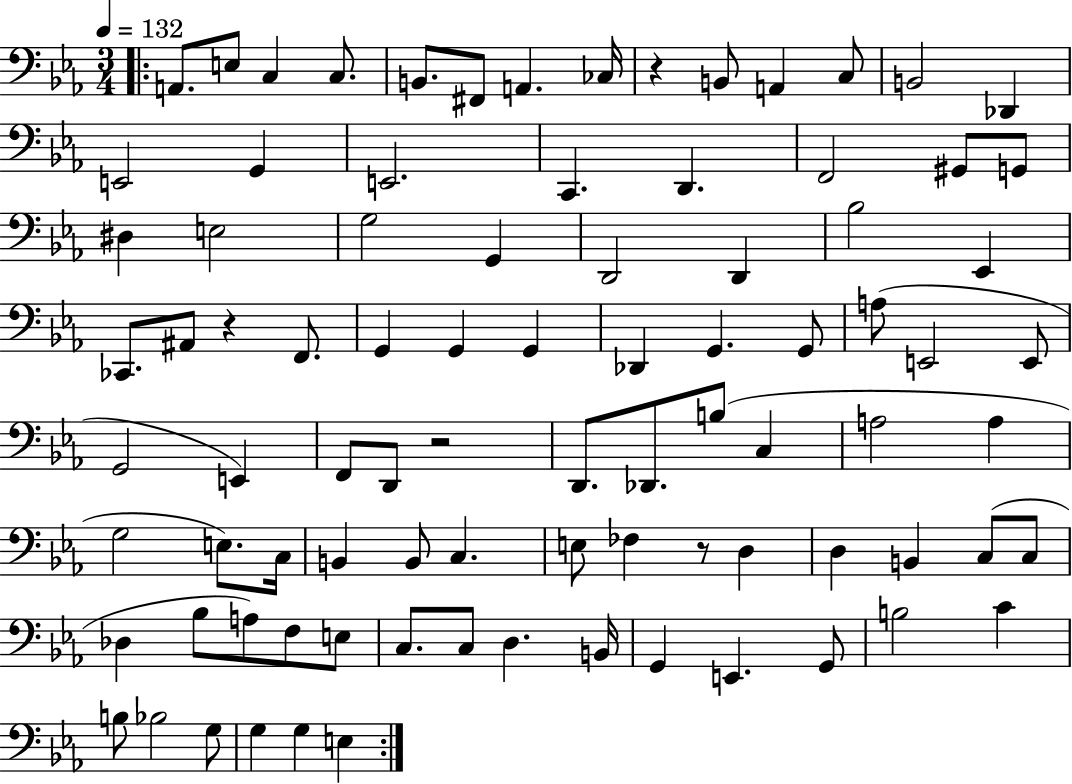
A2/e. E3/e C3/q C3/e. B2/e. F#2/e A2/q. Cb3/s R/q B2/e A2/q C3/e B2/h Db2/q E2/h G2/q E2/h. C2/q. D2/q. F2/h G#2/e G2/e D#3/q E3/h G3/h G2/q D2/h D2/q Bb3/h Eb2/q Cb2/e. A#2/e R/q F2/e. G2/q G2/q G2/q Db2/q G2/q. G2/e A3/e E2/h E2/e G2/h E2/q F2/e D2/e R/h D2/e. Db2/e. B3/e C3/q A3/h A3/q G3/h E3/e. C3/s B2/q B2/e C3/q. E3/e Fb3/q R/e D3/q D3/q B2/q C3/e C3/e Db3/q Bb3/e A3/e F3/e E3/e C3/e. C3/e D3/q. B2/s G2/q E2/q. G2/e B3/h C4/q B3/e Bb3/h G3/e G3/q G3/q E3/q